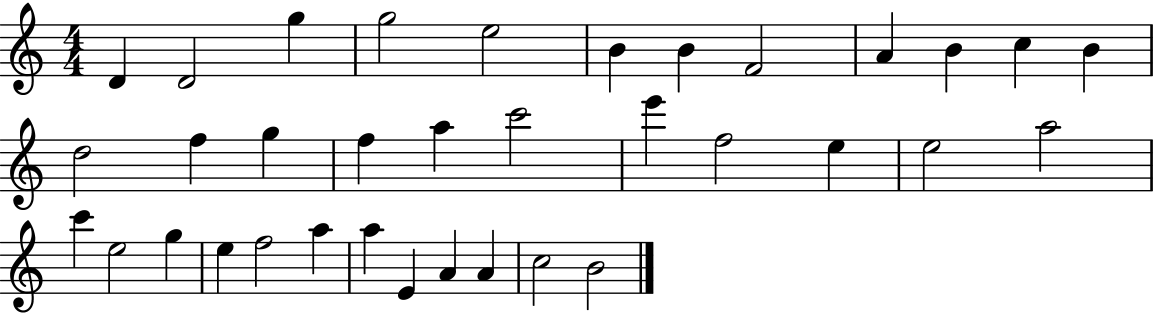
X:1
T:
M:4/4
L:1/8
K:C
D2 D4 g2 | g4 e4 | B2 B2 F4 | A2 B2 c2 B2 |
d4 f2 g2 | f2 a2 c'4 | e'2 f4 e2 | e4 a4 |
c'2 e4 g2 | e2 f4 a2 | a2 E2 A2 A2 | c4 B4 |]